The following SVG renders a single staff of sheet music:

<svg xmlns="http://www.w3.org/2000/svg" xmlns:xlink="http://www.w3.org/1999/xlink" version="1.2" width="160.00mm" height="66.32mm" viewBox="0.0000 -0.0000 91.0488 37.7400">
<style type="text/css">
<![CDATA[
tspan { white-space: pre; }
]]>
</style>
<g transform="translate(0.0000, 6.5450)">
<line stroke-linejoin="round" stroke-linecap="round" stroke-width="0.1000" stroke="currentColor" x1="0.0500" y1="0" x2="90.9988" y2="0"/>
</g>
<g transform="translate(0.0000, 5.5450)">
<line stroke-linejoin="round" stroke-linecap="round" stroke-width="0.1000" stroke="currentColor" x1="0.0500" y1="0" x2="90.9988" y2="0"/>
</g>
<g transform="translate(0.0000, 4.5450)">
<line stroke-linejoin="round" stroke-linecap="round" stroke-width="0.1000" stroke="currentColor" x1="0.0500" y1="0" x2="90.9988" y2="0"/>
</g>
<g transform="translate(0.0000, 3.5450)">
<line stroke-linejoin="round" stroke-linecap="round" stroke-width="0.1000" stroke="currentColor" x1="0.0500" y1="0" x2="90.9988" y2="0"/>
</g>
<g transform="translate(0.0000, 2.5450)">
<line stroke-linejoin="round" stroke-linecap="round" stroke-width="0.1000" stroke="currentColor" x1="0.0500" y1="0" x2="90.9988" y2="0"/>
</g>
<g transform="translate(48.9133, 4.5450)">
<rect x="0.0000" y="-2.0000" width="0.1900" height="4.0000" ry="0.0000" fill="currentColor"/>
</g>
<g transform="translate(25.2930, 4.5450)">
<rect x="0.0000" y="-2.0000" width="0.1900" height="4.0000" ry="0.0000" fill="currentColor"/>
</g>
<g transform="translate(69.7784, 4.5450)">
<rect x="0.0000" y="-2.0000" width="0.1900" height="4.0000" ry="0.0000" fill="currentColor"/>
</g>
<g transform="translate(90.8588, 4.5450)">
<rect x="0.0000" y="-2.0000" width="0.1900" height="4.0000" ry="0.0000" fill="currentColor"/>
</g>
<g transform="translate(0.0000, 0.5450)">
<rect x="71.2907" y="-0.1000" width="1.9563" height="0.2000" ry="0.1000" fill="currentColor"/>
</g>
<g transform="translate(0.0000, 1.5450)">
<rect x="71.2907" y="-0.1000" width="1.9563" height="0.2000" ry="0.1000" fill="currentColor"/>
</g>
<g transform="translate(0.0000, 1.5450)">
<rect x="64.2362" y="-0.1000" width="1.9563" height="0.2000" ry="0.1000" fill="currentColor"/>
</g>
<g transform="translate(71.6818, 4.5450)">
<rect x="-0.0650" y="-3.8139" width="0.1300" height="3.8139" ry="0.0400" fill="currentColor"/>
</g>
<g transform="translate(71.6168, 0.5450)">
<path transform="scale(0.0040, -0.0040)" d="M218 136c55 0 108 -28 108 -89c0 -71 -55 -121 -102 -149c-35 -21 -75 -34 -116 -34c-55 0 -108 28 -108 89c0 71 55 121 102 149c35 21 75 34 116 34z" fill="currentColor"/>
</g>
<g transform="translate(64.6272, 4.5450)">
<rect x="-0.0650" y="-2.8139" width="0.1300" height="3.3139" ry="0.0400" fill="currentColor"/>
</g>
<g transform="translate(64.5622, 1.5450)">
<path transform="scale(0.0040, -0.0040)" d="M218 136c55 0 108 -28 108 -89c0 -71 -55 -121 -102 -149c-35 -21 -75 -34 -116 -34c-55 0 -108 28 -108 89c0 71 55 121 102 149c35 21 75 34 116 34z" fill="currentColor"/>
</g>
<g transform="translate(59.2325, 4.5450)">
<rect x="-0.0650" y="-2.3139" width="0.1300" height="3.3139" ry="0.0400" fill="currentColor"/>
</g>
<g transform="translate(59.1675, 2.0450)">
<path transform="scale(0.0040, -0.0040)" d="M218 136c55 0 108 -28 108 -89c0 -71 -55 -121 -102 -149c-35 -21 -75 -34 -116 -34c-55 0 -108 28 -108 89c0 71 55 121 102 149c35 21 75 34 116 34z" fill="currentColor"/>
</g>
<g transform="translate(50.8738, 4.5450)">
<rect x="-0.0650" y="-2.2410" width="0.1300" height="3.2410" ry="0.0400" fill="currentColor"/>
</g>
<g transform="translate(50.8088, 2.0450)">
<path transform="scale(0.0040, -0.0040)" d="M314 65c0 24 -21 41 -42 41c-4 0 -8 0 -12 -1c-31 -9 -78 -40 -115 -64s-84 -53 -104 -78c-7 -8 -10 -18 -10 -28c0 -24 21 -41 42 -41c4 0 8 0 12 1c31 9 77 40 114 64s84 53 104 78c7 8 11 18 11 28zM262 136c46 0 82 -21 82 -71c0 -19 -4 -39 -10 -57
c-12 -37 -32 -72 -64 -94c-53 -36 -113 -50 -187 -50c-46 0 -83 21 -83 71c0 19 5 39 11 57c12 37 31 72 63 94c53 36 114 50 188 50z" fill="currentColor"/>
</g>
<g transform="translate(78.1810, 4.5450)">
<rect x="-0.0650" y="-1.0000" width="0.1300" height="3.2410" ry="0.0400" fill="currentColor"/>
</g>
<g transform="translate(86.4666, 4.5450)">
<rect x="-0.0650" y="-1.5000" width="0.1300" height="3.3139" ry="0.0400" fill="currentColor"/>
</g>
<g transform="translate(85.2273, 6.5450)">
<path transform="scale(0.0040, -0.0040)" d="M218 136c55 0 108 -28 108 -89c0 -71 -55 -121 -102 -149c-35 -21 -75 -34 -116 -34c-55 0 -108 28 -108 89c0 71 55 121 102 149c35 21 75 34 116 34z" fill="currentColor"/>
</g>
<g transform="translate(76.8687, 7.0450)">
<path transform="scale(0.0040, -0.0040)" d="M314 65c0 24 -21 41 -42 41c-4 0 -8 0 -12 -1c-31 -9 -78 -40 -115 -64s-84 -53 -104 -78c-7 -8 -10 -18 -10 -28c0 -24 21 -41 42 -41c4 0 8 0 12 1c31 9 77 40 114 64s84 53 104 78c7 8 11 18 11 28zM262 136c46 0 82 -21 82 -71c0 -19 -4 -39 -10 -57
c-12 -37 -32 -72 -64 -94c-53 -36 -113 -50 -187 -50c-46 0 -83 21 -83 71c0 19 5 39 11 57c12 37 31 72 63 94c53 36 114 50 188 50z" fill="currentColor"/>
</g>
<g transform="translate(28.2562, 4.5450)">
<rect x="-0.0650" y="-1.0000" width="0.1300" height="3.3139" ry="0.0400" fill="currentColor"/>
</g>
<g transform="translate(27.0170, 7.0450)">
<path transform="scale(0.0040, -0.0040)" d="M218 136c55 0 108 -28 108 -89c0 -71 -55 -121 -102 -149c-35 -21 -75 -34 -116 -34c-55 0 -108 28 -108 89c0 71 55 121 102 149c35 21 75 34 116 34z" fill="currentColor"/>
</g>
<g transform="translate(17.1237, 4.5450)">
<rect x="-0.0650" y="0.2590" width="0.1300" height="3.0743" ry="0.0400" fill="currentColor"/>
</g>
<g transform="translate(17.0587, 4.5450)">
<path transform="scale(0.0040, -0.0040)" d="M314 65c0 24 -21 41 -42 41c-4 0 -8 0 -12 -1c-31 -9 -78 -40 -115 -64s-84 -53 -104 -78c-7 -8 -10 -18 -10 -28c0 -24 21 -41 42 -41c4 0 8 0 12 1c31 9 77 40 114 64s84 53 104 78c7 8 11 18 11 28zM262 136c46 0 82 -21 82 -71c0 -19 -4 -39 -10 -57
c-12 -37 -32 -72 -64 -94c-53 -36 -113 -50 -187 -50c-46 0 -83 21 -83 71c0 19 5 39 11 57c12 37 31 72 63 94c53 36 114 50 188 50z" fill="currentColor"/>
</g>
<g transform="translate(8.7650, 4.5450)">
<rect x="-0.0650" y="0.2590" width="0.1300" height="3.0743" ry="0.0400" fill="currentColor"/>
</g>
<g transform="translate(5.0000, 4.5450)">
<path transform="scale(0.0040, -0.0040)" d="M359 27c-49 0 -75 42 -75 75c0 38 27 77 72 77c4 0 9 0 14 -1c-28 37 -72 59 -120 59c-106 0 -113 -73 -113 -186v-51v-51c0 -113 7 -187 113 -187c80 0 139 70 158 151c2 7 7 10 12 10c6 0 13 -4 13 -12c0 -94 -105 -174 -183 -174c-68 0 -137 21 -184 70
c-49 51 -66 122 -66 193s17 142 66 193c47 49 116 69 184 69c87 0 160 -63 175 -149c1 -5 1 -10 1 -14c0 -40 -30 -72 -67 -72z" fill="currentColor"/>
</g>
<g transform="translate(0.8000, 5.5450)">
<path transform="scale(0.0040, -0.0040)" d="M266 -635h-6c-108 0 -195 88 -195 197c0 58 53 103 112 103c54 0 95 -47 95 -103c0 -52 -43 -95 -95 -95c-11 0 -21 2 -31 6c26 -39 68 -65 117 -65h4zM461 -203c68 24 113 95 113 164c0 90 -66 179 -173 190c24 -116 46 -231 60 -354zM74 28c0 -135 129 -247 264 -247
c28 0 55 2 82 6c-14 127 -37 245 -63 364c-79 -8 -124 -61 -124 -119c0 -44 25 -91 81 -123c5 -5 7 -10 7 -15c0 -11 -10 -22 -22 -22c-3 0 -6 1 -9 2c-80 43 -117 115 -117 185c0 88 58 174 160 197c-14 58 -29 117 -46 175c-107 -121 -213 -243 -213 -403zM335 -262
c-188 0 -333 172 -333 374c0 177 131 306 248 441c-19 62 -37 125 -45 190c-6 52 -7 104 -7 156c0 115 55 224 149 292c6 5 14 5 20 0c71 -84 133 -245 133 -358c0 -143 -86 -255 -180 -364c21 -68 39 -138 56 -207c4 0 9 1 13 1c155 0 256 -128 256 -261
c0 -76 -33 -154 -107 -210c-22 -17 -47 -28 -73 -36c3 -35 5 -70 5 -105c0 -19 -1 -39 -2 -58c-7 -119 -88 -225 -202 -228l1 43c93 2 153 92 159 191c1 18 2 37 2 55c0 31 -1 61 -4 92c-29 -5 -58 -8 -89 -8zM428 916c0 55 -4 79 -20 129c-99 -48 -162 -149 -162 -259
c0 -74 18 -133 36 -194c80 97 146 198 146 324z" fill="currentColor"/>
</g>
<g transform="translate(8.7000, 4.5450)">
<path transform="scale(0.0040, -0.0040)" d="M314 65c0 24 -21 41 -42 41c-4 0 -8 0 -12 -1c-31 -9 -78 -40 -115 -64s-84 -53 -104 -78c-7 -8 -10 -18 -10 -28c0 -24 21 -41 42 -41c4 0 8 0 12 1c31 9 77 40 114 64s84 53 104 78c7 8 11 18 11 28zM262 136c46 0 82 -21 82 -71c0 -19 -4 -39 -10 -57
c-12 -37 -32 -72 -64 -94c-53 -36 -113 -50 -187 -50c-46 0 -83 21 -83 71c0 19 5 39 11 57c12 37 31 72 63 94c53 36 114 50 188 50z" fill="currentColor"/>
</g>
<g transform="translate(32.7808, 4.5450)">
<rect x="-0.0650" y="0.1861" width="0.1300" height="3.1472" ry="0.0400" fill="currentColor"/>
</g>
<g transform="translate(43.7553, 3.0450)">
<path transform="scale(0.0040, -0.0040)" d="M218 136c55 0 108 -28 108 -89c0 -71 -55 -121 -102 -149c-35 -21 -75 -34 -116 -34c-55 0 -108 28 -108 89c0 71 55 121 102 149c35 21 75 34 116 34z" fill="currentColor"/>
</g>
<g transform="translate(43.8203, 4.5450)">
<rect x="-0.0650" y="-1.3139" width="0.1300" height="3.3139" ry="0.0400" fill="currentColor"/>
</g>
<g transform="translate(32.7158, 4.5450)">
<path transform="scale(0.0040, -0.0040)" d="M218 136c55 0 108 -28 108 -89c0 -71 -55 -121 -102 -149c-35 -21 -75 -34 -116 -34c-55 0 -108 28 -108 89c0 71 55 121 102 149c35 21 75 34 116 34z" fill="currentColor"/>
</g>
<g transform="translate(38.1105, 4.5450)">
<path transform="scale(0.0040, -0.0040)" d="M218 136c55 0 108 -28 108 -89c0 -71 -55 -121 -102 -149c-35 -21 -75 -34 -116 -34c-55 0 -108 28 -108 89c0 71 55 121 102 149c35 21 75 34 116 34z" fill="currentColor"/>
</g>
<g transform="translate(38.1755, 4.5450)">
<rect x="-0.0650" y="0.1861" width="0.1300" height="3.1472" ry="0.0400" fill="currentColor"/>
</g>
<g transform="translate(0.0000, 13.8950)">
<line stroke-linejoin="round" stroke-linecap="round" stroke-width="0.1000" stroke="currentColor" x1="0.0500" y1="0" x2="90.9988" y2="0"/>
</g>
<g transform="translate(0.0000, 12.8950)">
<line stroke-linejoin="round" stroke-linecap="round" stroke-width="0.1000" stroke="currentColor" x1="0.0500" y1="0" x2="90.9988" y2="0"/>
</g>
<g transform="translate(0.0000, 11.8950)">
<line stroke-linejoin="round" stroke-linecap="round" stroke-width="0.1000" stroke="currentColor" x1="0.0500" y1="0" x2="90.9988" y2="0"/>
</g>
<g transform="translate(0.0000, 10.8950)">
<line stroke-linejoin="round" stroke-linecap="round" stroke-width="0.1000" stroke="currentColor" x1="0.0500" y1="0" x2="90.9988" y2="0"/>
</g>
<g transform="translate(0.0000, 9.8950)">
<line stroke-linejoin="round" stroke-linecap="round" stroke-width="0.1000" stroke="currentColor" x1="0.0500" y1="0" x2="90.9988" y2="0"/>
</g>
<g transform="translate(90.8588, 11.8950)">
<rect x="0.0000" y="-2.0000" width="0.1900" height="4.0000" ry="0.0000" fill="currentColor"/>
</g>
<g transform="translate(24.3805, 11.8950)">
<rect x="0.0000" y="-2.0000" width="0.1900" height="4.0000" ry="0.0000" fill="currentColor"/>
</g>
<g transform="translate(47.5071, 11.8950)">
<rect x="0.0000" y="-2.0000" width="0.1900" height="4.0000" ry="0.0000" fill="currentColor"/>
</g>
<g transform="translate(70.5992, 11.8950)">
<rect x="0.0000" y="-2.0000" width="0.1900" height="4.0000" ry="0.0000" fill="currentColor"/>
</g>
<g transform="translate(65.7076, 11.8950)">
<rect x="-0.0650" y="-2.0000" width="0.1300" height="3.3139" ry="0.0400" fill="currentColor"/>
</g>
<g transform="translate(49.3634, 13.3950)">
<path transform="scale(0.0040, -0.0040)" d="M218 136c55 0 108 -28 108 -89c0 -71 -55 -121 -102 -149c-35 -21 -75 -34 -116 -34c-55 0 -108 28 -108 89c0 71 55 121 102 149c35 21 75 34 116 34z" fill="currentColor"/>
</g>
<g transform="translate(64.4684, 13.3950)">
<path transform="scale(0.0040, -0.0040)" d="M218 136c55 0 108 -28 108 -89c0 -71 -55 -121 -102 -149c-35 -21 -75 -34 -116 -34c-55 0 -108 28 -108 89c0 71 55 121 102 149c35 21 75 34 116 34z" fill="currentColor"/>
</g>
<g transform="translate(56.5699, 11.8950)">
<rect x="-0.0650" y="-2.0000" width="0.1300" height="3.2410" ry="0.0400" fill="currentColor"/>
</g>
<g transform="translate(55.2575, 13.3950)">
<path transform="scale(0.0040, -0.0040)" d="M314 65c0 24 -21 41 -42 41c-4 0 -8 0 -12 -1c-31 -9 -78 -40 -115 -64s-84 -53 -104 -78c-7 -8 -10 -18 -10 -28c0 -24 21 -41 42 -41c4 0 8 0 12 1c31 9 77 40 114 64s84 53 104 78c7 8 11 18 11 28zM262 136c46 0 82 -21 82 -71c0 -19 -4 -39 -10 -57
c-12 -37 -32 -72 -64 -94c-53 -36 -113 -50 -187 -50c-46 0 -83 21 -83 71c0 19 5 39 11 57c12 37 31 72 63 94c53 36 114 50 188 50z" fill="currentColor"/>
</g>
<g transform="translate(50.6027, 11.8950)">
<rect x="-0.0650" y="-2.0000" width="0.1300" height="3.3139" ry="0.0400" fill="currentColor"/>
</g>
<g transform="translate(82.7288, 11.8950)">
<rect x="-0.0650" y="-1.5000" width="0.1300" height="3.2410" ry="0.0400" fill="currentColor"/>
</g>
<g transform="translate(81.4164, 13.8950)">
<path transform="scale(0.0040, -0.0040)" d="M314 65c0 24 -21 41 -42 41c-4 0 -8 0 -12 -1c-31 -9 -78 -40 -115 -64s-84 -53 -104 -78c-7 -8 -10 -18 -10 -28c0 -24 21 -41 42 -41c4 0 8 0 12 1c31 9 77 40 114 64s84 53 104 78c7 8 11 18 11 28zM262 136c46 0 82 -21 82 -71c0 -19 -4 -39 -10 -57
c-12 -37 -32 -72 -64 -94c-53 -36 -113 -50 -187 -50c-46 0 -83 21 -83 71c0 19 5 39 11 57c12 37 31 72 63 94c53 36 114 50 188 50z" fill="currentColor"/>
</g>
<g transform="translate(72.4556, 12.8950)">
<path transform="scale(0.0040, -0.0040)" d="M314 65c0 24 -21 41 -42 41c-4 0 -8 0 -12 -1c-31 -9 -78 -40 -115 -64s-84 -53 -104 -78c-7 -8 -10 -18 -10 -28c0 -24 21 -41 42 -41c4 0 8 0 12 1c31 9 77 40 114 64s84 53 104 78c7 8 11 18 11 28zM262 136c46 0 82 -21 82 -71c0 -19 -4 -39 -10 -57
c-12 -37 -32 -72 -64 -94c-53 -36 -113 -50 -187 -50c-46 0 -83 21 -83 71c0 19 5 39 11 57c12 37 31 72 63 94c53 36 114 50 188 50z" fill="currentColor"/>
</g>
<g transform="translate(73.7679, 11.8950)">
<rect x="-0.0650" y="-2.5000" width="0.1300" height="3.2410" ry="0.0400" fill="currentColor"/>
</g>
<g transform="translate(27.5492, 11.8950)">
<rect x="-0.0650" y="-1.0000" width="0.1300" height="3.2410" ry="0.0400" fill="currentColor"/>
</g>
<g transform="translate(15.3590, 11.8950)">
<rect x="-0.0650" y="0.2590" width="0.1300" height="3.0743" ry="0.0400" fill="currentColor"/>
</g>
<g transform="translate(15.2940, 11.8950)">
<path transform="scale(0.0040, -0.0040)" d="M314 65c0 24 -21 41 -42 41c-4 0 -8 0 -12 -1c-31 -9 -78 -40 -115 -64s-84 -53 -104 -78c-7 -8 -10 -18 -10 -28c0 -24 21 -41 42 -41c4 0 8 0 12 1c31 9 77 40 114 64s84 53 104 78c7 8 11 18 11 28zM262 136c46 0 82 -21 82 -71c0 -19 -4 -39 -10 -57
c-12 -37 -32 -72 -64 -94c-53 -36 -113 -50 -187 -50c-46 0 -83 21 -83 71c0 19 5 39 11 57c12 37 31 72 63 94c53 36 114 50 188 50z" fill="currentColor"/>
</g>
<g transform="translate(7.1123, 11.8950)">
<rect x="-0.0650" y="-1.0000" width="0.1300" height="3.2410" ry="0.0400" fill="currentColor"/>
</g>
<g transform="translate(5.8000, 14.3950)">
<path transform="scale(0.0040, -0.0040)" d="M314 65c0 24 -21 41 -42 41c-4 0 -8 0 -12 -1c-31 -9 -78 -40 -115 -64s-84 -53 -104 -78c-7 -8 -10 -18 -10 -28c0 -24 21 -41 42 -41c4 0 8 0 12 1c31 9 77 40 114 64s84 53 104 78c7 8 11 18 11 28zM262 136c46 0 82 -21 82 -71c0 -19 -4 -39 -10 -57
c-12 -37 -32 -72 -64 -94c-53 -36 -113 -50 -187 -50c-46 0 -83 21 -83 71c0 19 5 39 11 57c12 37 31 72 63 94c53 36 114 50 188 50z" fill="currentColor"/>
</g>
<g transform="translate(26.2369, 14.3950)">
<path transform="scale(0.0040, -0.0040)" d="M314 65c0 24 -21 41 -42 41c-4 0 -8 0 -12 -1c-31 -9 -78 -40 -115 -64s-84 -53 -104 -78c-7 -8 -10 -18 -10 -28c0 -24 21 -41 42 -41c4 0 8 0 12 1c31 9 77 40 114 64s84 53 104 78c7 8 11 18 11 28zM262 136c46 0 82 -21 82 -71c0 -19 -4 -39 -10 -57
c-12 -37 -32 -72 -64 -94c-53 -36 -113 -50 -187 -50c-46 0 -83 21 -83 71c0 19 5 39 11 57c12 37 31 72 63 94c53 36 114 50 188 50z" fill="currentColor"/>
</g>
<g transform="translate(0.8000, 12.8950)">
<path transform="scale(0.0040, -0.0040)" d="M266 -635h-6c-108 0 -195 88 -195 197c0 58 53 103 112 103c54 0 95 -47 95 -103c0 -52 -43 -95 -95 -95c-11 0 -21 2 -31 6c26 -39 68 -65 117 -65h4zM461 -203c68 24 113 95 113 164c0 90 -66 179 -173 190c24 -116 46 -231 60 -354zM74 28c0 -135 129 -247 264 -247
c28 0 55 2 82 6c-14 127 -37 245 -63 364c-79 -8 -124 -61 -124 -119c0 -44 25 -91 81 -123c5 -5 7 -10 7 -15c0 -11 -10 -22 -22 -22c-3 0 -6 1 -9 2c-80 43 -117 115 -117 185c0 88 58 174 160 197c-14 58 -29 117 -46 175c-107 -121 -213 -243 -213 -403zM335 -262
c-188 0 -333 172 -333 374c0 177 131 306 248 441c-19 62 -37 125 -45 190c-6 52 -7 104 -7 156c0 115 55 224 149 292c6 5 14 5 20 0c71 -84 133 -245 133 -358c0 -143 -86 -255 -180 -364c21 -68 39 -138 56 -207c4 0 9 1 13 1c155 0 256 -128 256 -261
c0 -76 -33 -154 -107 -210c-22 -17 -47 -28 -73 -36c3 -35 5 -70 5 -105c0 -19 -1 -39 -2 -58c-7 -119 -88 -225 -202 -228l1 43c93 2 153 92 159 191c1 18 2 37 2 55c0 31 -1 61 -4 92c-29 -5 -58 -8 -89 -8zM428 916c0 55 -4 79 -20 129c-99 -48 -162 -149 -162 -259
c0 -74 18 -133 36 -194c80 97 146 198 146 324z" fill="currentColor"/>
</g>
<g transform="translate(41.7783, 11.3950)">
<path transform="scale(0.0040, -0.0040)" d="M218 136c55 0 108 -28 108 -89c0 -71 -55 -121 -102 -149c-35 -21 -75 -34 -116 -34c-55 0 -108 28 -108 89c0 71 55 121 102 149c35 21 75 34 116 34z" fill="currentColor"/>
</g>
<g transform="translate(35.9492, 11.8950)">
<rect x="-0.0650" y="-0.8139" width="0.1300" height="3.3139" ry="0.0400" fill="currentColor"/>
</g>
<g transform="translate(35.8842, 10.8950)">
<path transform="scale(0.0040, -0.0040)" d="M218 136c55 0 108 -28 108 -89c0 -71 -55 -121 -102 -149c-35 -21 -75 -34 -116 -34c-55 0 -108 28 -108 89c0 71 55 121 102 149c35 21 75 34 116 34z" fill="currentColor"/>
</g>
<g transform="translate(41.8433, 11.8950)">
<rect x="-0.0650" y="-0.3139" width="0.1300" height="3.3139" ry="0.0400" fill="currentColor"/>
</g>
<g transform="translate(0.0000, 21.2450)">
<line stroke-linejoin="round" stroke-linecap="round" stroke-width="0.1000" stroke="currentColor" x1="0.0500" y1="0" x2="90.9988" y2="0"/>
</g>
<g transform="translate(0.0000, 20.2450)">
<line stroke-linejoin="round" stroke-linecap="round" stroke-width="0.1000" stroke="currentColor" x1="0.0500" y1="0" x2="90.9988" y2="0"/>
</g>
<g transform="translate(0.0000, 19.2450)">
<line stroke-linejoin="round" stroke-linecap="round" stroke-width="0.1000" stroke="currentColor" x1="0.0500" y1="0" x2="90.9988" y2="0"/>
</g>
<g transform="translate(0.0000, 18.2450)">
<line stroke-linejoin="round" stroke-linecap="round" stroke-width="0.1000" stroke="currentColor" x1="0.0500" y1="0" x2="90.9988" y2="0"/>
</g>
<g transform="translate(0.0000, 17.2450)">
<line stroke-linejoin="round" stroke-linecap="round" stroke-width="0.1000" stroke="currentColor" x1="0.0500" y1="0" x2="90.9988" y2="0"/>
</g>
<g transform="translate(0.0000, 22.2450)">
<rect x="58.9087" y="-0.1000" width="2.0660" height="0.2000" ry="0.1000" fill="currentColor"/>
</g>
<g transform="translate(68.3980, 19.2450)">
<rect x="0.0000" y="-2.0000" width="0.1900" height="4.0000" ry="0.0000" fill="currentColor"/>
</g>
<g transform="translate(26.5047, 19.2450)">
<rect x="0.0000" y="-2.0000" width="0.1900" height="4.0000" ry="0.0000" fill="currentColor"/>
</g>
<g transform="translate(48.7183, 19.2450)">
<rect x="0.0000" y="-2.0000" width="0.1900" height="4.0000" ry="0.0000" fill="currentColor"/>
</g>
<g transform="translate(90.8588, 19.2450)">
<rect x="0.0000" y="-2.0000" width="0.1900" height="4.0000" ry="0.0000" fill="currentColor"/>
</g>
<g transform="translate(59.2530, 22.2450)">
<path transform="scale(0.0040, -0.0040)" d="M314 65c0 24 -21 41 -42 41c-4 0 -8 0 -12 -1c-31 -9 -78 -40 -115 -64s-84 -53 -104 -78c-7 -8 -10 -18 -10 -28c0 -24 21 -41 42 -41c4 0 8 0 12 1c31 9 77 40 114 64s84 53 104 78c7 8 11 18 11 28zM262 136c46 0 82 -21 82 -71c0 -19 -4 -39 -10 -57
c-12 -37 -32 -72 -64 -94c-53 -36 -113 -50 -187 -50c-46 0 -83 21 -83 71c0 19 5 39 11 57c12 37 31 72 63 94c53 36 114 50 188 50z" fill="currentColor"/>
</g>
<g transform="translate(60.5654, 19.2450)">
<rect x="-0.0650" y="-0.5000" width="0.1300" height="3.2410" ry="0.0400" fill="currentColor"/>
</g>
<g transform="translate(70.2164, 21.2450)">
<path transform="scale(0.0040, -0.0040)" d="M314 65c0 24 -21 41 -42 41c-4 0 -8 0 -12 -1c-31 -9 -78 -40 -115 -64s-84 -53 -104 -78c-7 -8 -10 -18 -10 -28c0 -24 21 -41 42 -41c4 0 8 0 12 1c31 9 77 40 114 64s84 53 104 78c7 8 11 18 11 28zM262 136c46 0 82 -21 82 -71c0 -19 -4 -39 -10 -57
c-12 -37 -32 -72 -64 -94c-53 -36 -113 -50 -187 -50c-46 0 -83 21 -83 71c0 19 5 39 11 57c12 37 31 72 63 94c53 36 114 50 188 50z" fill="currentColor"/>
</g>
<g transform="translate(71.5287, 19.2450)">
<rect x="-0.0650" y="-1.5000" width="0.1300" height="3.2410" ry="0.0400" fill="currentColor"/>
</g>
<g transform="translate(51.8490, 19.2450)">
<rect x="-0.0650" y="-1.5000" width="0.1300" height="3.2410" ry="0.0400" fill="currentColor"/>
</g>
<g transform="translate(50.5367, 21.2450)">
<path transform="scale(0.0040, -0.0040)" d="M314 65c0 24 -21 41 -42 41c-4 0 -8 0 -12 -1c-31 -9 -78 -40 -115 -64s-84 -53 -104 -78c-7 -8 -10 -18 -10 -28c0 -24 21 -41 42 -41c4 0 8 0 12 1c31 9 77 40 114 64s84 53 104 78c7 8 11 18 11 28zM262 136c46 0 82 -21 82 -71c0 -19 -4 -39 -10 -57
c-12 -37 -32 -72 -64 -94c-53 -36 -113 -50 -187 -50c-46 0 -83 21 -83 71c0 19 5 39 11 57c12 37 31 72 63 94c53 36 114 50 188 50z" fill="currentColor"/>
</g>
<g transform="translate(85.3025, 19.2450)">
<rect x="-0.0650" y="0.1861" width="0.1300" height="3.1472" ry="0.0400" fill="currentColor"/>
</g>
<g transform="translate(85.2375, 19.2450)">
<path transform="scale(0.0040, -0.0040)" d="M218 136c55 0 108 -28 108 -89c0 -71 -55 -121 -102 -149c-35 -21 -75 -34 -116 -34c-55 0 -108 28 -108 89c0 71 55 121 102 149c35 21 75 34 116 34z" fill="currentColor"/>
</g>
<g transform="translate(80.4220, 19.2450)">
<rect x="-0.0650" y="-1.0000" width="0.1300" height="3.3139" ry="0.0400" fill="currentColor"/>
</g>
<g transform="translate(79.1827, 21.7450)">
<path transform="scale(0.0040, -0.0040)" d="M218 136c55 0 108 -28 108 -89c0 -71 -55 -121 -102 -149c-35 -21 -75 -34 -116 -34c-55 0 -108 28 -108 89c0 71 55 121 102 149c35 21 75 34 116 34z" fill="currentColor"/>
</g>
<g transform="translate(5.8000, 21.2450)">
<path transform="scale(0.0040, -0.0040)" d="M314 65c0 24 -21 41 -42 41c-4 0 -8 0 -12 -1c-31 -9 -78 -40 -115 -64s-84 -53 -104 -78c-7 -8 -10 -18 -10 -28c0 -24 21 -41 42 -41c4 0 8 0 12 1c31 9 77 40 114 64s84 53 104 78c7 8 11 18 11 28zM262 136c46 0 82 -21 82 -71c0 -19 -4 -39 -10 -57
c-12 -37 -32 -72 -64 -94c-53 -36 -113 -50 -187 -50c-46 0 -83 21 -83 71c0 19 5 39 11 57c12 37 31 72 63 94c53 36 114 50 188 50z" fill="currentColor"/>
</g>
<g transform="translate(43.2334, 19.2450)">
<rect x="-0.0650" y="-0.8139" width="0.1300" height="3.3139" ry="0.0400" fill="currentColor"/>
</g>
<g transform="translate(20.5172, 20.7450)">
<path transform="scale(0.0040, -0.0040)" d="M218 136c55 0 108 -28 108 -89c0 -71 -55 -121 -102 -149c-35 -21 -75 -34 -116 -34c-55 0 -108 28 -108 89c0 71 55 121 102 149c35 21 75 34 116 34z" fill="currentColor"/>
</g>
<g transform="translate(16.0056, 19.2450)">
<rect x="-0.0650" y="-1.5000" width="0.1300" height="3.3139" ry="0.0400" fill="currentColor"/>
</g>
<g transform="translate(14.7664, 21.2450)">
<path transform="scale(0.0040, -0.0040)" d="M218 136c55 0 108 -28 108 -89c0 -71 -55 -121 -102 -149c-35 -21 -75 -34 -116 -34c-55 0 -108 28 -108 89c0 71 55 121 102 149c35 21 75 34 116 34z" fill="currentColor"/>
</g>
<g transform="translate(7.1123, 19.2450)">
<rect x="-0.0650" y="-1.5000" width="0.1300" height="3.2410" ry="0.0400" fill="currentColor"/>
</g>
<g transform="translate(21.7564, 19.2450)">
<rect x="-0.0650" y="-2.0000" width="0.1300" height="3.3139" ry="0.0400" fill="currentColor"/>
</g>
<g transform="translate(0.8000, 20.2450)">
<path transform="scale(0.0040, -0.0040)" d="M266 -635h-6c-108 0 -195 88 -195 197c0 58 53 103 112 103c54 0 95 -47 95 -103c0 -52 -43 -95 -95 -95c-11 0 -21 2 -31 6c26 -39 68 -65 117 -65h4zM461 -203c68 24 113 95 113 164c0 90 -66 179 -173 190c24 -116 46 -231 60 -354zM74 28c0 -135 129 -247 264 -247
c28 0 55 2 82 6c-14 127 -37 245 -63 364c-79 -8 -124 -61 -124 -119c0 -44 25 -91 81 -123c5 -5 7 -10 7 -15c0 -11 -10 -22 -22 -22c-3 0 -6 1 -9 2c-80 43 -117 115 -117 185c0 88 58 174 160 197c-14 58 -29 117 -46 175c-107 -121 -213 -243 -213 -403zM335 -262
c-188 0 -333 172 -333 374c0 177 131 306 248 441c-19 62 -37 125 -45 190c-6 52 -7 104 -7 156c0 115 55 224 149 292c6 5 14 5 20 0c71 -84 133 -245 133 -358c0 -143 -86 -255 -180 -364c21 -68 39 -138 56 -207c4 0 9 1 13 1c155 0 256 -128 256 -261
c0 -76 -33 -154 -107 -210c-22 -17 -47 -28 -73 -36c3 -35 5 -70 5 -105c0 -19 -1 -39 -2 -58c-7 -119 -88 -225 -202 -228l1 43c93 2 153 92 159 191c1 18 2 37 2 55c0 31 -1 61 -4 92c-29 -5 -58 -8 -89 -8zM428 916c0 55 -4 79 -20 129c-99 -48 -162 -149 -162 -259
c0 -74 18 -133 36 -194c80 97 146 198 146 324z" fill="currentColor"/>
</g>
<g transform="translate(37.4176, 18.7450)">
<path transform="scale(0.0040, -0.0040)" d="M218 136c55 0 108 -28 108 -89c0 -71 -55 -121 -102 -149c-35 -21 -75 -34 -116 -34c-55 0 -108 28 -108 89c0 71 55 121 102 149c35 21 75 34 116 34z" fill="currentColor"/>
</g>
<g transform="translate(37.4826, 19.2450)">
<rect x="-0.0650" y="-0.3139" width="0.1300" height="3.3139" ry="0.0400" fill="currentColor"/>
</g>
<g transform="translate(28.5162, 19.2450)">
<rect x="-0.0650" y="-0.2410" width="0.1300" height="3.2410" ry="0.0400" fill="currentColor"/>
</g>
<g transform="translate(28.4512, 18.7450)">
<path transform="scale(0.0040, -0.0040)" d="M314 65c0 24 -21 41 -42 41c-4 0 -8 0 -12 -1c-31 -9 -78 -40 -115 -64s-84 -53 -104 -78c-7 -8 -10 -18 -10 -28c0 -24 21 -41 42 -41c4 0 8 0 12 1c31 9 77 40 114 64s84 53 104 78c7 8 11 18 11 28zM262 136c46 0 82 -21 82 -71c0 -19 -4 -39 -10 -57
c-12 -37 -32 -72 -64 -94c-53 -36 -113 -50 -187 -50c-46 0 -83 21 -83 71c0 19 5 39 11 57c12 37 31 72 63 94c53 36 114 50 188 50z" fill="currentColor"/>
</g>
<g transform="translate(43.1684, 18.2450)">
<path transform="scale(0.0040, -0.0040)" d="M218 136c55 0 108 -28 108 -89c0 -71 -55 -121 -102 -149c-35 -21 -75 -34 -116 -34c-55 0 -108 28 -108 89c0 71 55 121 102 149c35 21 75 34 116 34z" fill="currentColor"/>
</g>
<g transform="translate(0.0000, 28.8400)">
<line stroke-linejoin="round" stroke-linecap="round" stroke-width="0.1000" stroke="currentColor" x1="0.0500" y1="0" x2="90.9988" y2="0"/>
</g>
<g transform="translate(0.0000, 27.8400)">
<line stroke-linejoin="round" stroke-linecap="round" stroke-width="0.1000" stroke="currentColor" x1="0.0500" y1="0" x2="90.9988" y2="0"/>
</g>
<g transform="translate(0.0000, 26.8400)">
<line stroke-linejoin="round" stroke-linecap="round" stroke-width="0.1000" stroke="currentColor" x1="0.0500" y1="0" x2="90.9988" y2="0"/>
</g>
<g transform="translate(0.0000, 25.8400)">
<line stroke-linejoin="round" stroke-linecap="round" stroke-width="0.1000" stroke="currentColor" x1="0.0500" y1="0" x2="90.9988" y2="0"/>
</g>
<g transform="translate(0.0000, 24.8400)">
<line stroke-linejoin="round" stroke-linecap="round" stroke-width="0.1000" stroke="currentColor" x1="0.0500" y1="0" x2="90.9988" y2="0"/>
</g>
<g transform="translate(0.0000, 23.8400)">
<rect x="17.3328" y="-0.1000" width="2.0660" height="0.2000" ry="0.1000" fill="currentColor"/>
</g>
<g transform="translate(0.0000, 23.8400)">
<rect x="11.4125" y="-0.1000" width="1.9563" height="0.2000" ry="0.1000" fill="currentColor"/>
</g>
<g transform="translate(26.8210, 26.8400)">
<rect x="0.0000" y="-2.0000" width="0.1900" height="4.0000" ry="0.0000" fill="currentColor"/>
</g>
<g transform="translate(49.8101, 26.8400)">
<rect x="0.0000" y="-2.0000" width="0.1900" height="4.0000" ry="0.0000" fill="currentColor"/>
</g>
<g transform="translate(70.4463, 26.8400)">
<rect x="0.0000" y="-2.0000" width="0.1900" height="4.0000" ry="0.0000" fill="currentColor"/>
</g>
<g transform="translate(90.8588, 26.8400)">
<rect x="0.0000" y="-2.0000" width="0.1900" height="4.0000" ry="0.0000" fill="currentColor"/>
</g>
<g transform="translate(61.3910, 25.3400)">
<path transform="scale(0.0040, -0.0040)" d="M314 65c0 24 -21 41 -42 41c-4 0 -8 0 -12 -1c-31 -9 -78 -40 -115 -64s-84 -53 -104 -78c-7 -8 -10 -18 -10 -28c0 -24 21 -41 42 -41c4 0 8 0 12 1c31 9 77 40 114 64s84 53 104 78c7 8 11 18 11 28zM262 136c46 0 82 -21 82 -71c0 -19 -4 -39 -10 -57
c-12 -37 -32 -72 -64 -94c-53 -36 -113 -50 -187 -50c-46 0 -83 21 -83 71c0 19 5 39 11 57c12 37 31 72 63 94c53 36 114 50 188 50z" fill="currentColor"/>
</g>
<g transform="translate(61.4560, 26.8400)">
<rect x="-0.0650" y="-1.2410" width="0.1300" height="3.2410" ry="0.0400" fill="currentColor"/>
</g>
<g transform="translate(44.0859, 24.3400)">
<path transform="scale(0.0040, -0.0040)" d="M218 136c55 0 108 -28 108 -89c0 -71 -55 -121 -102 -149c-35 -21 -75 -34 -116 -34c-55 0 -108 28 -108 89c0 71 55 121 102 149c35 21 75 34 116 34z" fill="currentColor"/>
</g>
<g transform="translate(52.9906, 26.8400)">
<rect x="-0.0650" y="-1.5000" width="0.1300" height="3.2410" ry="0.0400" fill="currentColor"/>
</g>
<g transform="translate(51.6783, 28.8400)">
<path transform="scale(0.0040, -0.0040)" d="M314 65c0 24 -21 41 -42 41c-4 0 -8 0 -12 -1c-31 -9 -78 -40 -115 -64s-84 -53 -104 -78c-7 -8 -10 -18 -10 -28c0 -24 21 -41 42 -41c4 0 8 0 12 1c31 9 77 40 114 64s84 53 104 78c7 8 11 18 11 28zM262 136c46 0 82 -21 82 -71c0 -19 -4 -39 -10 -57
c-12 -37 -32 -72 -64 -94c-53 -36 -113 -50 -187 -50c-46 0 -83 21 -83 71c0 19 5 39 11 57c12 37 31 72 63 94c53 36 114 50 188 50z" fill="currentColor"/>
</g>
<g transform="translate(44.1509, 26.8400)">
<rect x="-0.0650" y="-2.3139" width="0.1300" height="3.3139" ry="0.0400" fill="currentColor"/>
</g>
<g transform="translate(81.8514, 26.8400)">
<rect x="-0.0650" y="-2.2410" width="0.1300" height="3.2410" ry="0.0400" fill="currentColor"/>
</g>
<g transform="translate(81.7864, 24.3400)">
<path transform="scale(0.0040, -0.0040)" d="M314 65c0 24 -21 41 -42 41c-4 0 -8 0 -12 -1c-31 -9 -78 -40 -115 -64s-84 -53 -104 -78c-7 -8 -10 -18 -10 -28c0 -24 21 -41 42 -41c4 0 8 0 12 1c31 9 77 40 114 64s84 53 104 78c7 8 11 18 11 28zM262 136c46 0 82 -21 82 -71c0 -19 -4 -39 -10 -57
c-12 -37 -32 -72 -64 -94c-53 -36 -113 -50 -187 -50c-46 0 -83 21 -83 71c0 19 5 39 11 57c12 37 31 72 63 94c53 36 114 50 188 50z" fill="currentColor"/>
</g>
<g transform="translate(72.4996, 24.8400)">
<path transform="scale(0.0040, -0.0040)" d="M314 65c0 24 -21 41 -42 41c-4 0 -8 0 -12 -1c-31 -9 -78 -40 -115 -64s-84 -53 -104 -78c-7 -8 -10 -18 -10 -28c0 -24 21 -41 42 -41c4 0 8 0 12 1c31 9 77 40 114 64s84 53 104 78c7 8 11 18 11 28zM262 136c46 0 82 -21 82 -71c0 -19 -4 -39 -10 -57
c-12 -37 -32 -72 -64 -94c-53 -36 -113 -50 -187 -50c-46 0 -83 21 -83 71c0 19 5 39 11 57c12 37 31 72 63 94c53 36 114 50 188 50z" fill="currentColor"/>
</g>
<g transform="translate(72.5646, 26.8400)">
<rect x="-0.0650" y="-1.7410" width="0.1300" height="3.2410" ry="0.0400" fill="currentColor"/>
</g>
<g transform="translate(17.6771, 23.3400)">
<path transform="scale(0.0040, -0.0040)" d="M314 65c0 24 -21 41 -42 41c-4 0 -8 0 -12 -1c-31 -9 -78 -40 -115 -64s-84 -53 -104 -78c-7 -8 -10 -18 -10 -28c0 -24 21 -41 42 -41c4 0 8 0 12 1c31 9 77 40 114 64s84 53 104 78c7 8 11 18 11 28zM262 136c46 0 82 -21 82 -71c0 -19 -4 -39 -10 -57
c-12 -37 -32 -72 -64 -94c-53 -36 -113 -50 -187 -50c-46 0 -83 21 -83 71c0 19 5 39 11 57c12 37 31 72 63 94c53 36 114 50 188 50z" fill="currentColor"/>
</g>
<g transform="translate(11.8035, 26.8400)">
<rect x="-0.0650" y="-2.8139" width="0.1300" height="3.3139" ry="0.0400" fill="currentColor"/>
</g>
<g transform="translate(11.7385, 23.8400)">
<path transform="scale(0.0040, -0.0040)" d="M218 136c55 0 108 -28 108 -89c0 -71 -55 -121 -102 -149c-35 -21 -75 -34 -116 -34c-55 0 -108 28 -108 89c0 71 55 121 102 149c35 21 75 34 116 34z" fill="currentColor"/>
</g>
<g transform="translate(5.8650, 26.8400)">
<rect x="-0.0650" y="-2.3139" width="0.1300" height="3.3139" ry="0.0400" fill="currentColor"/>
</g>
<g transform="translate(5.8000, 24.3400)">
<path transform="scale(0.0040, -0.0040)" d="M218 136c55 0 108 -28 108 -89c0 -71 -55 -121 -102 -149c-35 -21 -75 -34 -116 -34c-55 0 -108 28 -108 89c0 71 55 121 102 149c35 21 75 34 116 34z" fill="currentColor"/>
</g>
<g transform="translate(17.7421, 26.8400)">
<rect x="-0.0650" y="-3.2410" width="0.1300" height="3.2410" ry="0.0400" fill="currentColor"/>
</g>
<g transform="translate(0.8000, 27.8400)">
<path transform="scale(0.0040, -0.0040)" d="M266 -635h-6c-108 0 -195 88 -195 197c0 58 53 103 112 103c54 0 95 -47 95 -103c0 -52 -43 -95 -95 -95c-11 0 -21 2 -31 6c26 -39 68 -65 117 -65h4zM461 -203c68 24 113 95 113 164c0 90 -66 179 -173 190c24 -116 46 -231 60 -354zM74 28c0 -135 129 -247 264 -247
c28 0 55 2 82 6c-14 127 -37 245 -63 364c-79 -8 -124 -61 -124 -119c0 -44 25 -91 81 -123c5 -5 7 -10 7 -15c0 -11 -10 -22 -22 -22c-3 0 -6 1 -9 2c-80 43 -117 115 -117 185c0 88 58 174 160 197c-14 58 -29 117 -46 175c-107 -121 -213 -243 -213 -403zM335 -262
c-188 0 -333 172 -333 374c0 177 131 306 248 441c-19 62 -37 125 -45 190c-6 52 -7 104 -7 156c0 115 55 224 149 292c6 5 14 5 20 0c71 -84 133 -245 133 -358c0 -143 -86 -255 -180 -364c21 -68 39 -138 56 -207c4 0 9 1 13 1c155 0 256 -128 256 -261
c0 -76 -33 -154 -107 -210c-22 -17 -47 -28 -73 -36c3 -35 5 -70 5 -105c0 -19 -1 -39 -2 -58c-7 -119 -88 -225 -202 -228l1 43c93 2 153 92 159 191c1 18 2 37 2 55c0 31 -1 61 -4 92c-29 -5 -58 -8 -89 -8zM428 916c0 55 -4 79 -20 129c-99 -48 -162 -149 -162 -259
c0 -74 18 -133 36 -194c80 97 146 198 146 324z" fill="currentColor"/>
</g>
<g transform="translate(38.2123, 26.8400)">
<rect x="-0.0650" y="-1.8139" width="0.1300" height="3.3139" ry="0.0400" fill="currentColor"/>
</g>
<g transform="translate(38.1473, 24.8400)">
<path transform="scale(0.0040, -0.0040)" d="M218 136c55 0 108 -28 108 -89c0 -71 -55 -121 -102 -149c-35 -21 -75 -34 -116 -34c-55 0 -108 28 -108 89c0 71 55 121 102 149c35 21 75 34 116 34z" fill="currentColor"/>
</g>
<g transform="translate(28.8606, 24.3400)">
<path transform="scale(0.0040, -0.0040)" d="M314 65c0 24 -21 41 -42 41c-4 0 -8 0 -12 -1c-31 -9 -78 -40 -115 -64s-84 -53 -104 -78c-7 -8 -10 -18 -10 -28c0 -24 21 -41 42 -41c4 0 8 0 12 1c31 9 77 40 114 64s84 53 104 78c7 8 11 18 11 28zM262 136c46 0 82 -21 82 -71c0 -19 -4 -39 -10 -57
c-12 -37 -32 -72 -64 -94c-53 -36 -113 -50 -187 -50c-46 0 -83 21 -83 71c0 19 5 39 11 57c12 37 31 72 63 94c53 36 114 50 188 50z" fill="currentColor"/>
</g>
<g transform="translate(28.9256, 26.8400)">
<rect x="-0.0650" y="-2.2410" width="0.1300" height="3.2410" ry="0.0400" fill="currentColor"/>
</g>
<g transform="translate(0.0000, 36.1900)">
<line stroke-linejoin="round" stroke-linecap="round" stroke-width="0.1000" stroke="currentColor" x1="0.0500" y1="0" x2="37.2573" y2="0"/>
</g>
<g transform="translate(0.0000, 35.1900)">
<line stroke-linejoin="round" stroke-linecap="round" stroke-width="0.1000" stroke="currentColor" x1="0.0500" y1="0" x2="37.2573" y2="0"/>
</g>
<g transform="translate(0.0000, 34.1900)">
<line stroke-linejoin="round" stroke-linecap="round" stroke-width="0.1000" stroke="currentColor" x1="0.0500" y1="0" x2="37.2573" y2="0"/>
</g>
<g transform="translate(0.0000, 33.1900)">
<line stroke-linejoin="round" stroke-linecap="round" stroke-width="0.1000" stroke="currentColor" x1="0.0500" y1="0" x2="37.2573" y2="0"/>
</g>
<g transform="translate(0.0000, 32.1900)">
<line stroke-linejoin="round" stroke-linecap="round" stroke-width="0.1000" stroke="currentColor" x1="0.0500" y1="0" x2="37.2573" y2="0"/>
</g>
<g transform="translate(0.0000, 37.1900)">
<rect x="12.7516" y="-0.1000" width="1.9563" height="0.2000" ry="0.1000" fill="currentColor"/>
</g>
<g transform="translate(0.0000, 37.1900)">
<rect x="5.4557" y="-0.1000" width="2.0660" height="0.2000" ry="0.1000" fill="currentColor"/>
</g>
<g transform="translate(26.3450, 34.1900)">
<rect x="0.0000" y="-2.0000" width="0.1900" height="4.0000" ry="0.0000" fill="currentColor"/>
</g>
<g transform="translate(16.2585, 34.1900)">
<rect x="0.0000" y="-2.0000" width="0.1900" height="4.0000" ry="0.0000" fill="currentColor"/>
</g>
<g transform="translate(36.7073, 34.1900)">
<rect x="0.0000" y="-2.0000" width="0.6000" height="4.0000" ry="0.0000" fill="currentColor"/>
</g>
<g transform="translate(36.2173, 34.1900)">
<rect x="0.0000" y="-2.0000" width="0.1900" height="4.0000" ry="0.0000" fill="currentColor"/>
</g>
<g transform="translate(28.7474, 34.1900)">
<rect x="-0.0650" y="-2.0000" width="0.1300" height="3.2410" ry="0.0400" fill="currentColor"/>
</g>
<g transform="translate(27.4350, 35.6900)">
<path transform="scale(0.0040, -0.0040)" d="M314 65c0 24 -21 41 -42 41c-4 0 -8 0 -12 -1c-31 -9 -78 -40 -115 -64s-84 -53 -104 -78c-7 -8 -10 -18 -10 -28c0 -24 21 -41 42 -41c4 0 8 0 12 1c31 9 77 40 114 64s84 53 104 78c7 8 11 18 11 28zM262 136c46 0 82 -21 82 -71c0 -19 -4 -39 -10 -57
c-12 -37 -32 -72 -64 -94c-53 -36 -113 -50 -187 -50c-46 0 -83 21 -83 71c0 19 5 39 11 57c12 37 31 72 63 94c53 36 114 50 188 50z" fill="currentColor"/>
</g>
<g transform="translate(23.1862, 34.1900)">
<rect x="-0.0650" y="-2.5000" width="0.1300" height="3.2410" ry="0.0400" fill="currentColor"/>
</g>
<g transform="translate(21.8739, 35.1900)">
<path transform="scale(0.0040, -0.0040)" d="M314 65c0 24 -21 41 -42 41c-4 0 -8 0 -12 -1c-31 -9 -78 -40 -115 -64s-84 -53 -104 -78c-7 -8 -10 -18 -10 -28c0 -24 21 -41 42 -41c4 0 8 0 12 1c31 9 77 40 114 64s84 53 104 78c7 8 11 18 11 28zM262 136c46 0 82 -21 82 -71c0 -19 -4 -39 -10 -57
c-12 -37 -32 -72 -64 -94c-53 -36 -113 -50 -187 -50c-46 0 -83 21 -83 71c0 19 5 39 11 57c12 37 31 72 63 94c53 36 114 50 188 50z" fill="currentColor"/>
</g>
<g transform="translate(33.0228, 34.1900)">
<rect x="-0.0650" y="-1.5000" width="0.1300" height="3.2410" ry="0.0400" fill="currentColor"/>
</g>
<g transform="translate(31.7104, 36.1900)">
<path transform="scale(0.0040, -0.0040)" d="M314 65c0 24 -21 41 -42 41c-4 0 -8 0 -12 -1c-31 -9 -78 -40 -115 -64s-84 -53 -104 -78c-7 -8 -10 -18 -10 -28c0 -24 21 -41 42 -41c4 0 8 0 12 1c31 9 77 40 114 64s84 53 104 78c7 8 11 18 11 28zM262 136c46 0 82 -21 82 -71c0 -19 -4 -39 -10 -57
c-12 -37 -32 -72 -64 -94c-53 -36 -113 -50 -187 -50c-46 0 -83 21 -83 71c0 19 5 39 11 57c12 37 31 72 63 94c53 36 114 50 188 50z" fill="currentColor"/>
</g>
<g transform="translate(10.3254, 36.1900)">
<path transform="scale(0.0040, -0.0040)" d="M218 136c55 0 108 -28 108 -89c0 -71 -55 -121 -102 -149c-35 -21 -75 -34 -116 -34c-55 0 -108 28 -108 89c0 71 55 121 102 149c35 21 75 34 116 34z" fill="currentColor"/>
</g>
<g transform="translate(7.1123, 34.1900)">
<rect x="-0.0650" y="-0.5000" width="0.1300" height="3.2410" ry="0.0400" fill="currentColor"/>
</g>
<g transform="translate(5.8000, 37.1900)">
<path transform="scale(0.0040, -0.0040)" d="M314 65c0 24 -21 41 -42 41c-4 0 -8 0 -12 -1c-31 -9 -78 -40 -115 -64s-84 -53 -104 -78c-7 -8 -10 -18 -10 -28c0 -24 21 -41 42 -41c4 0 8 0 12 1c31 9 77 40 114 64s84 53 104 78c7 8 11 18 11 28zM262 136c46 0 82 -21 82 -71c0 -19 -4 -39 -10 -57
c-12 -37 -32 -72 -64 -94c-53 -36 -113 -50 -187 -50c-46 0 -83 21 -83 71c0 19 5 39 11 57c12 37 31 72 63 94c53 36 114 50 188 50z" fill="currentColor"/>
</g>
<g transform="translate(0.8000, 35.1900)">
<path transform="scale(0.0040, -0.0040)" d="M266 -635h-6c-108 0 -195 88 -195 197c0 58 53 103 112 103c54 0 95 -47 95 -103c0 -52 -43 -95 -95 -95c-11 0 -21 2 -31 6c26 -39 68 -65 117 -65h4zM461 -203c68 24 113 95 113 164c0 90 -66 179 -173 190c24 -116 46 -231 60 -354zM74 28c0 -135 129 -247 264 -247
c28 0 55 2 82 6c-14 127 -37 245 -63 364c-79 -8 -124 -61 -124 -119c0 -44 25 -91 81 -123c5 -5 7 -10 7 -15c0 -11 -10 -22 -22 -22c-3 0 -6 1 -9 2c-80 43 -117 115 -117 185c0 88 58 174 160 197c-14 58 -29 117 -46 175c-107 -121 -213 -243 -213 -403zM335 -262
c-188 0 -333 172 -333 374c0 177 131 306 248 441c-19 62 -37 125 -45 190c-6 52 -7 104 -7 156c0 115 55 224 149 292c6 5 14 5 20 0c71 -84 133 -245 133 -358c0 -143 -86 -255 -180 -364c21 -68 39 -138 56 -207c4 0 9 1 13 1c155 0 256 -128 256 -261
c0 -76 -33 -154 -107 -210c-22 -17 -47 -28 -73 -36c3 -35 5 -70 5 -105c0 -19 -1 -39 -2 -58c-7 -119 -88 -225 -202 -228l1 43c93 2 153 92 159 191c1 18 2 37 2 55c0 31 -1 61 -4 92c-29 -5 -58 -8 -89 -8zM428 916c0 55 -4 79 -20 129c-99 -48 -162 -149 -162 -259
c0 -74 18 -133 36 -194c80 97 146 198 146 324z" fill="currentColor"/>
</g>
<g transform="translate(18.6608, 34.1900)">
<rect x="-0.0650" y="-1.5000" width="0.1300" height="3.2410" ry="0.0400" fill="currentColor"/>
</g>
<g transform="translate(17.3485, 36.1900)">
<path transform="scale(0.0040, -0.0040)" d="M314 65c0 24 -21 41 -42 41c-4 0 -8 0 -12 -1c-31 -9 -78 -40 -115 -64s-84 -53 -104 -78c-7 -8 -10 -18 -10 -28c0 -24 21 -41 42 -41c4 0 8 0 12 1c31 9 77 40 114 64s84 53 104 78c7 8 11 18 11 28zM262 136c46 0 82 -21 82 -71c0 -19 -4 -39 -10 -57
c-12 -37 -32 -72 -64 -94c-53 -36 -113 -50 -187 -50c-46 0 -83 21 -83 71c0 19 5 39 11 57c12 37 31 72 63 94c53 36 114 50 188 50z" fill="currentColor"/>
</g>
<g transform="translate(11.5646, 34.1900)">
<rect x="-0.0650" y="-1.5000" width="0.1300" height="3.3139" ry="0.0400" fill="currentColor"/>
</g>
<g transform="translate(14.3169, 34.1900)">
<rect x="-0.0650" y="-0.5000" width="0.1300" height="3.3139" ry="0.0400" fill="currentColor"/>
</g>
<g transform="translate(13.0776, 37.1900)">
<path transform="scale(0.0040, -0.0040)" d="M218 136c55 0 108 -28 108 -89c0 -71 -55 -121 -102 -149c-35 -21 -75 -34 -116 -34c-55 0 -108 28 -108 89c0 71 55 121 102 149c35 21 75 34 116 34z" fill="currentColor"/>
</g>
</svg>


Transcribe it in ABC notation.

X:1
T:
M:C
L:1/8
K:C
B4 B4 | D2 B2 B2 e2 | g4 g2 a2 | c'2 D4 E2 |
D4 B4 | D4 d2 c2 | F2 F4 F2 | G4 E4 |
E4 E2 F2 | c4 c2 d2 | E4 C4 | E4 D2 B2 |
g2 a2 b4 | g4 f2 g2 | E4 e4 | f4 g4 |
C4 E2 C2 | E4 G4 | F4 E4 |]